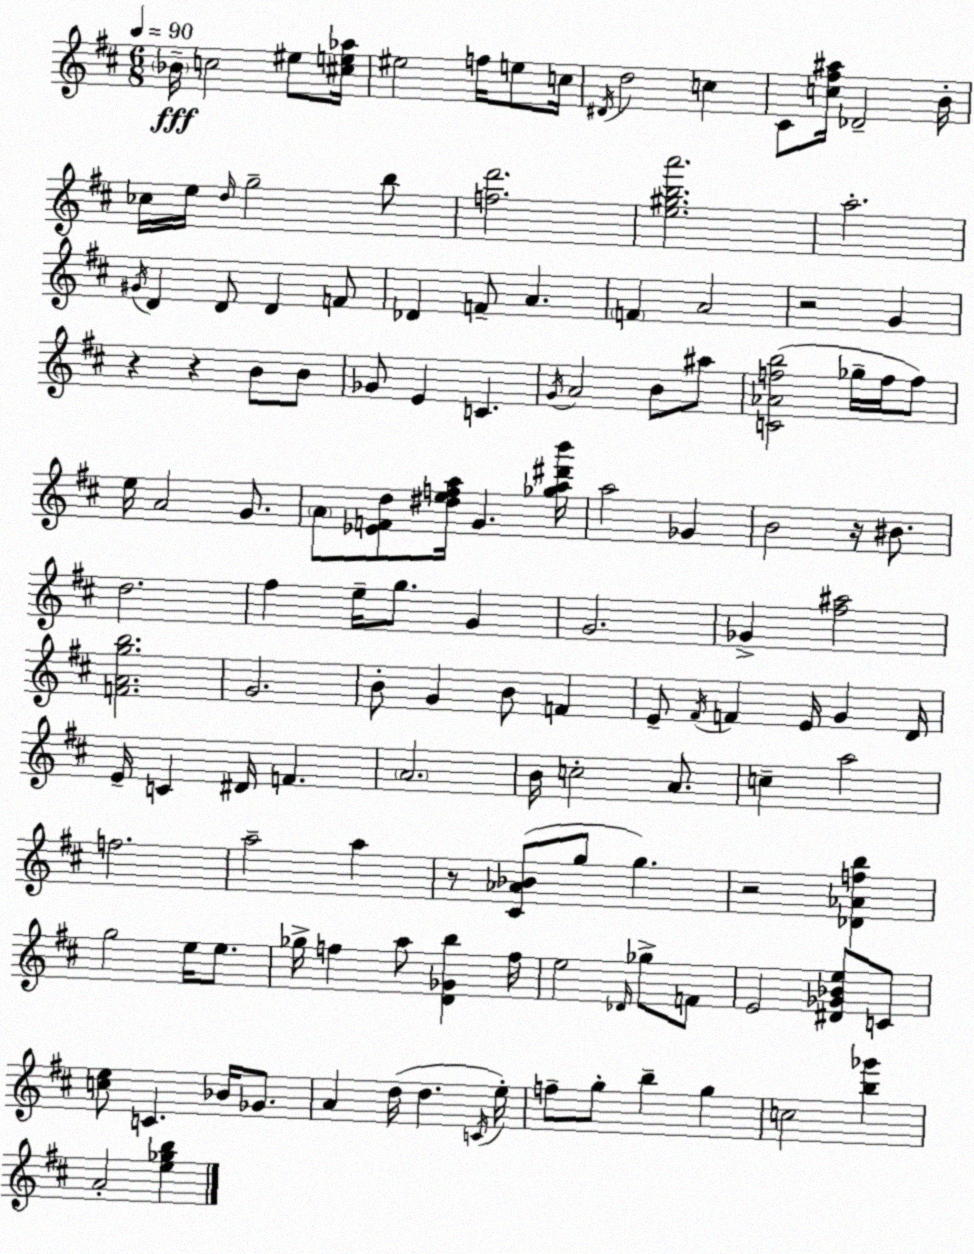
X:1
T:
M:6/8
L:1/8
Q:1/4=90
K:D
!fff!!tenuto!_B/2 =c4 ^e [^c=e_a]/2 | ^e4 =f/2 =e =c/2 | {/^D/2} =d4 =c2 | C [=cf^a]/2 !tenuto!_D4 .B/2 |
_c/2 e/2 {d/2} !tenuto!g4 b | [=fd']6 | [e^gba']6 | .a6 |
{/^G/2} D2 D D2 =F | _D2 !tenuto!=F A3 | =F2 A4 | z4 G2 |
z2 z2 B B | _G E2 =C3 | {/G/2} A4 B ^a | ([=C_A=fb]4 !tenuto!_g/2 =f/2 =f) |
e/2 A4 G3/2 | A [_E=Fd] [^d=e=fa]/2 G3 [_ga^d'b']/2 | a4 _G2 | B4 z/2 ^B3/2 |
d6 | f2 !tenuto!e/2 g3/2 G2 | G6 | !accent!_G2 [f^a]4 |
[=FAgb]6 | G6 | .B G2 B =F2 | !tenuto!E {/F/2} =F2 E/2 G2 D/2 |
!tenuto!E/2 =C2 ^D/2 =F3 | A6 | B/2 .=c4 A3/2 | !tenuto!=c2 a4 |
=f6 | !tenuto!a4 a2 | z ([C_A_B] g g3) | z4 [_D_A=fb]2 |
g4 e/2 e3/2 | !accent!_g/2 =f2 a [D_Gb]2 =f/2 | e4 {_D/2} !accent!_g =F | E4 [^D_G_Be] =C |
[=ce] =C3 _B/2 _G3/2 | A2 (d/2 d3 {/=C/2} .e/2) | !tenuto!=f .g !tenuto!b2 g2 | =c4 [b_g']2 |
.A4 [e_gb]2 |]